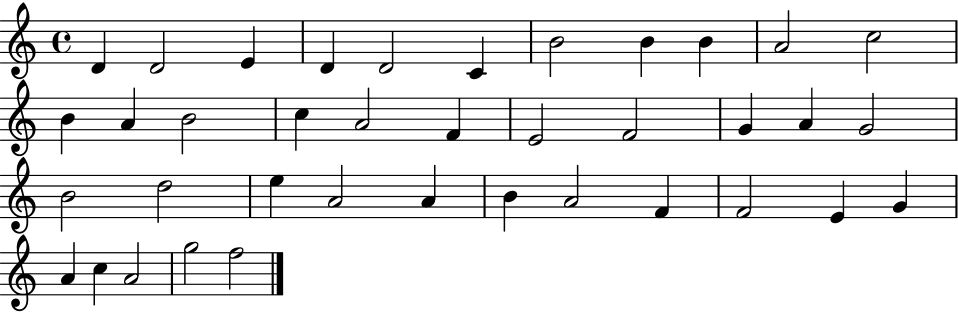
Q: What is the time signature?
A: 4/4